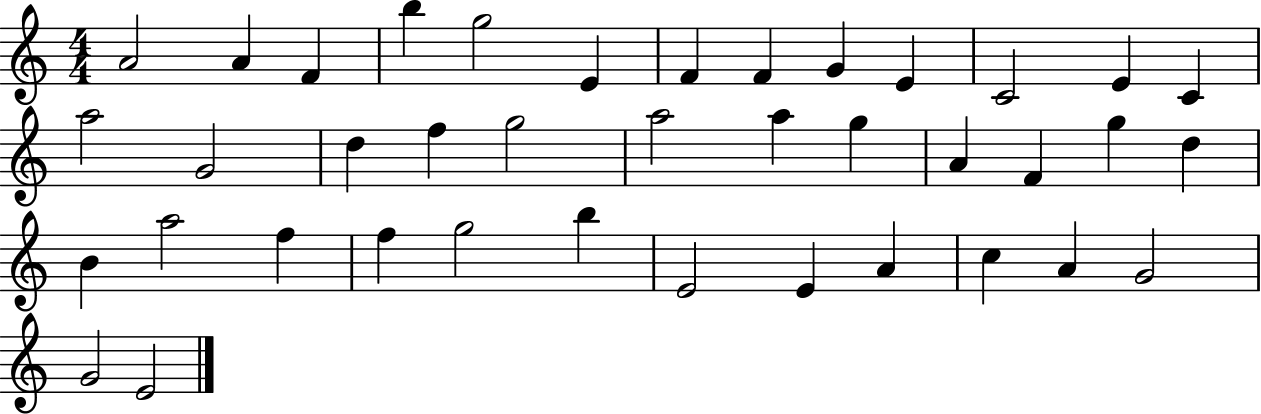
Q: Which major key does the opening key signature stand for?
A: C major